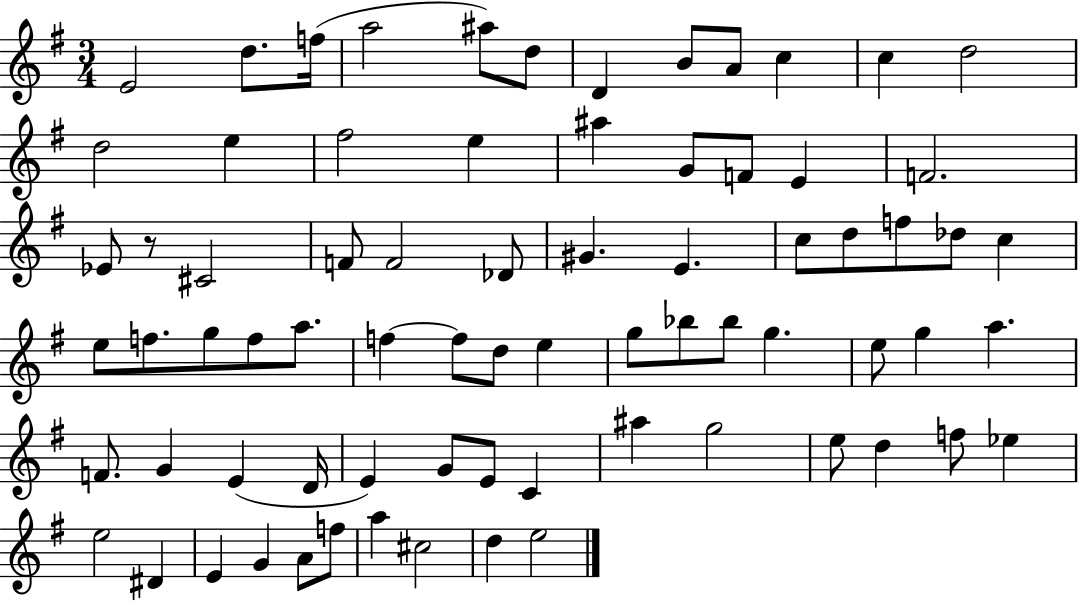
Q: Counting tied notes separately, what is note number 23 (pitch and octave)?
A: C#4